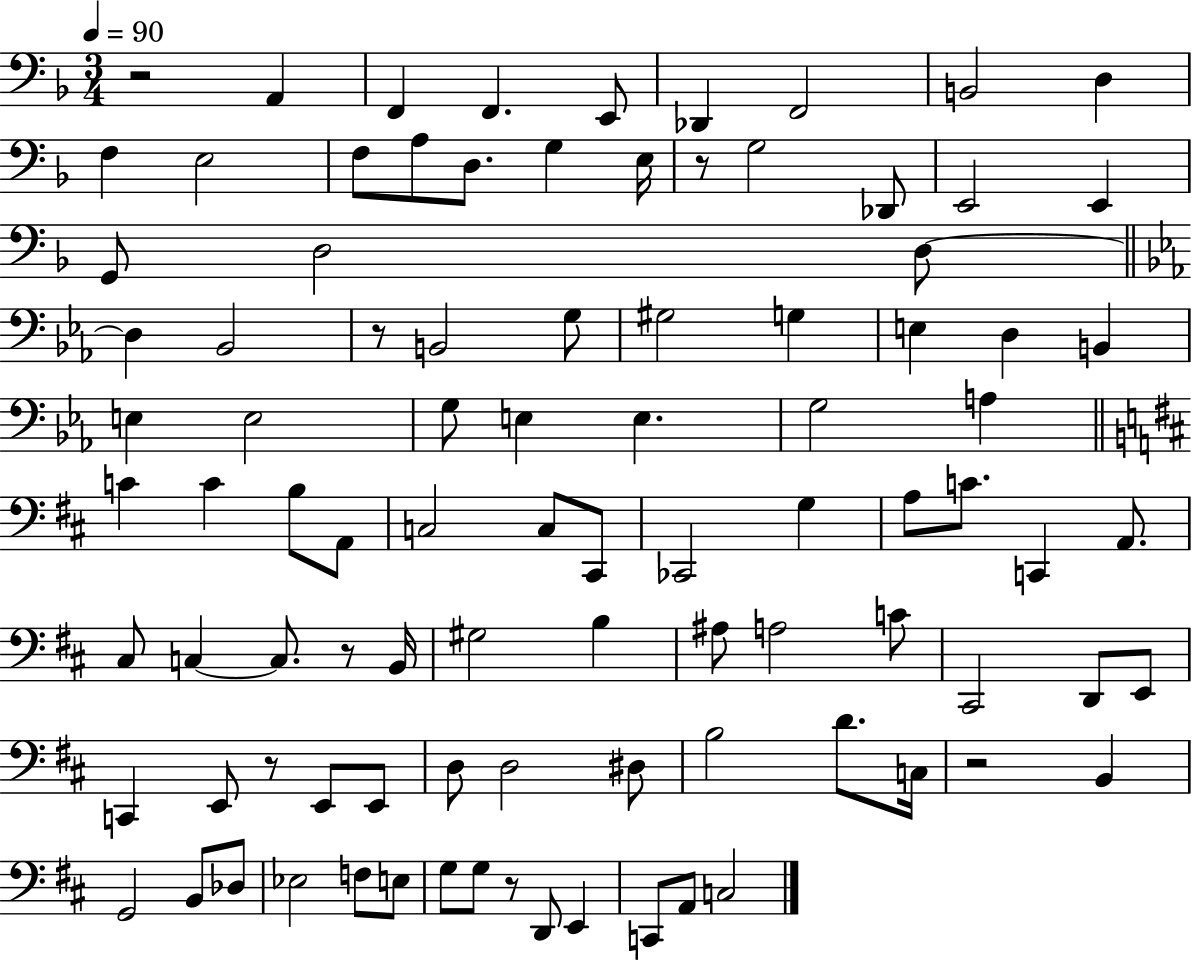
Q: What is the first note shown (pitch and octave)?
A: A2